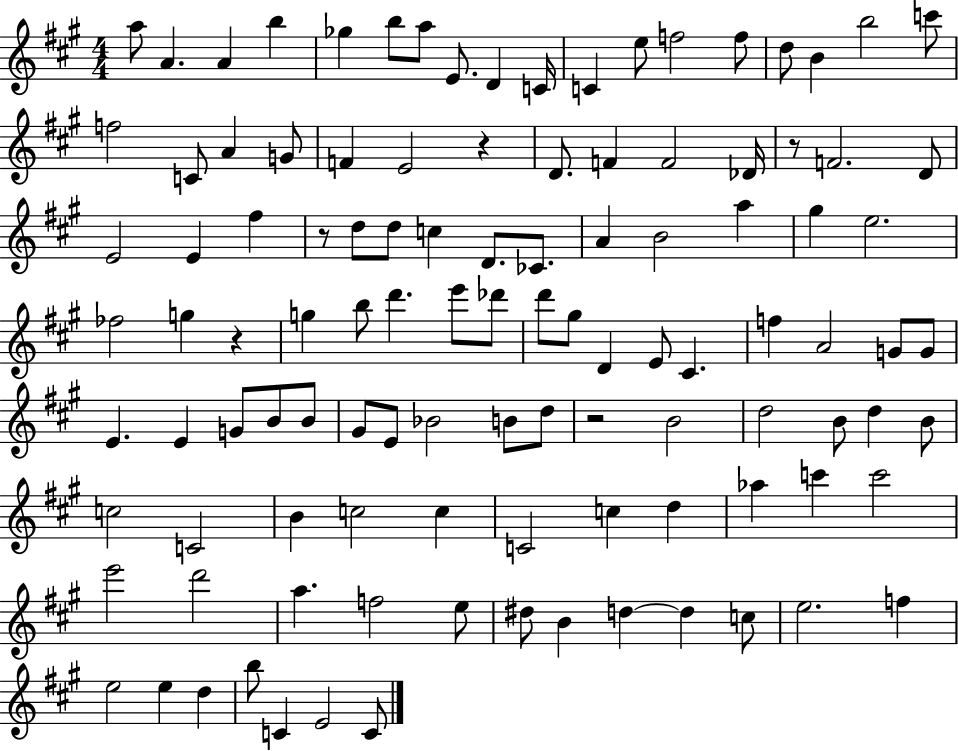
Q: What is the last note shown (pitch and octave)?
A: C4